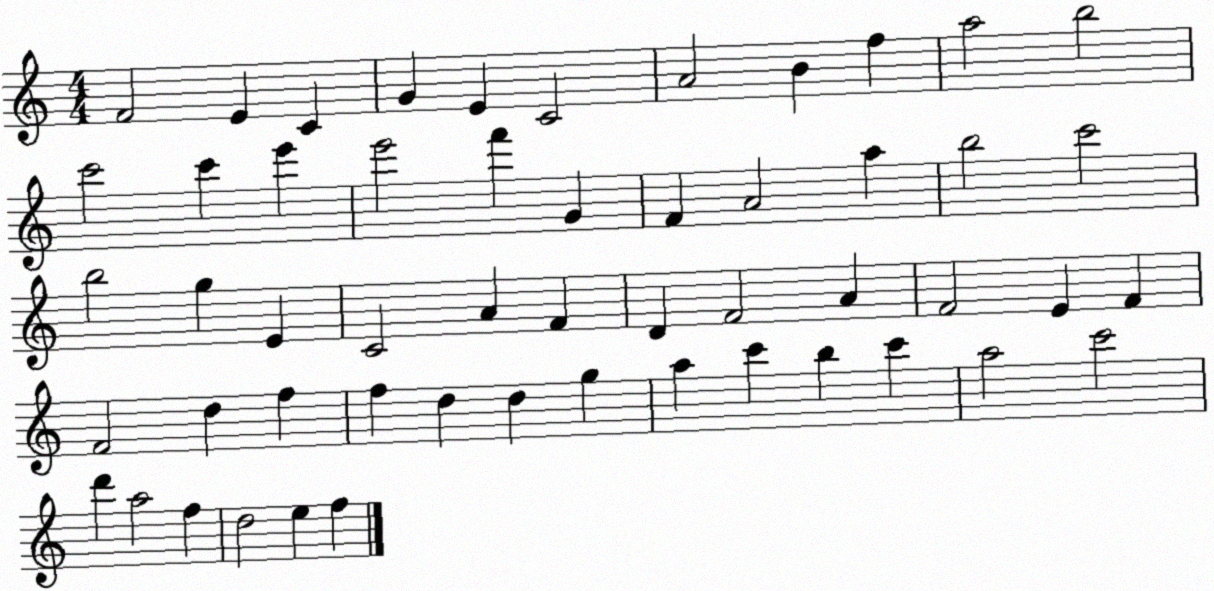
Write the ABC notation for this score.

X:1
T:
M:4/4
L:1/8
K:C
F4 E2 C2 | G2 E2 C4 | A4 B2 f2 | a4 b4 |
c'4 c'2 e'2 | e'4 f'2 G2 | F2 A4 a2 | b4 c'4 |
b4 g2 E2 | C4 A2 F2 | D2 F4 A2 | F4 E2 F2 |
F4 d2 f2 | f2 d2 d2 g2 | a2 c'2 b2 c'2 | a4 c'4 |
d'2 a4 f2 | d4 e2 f2 |]